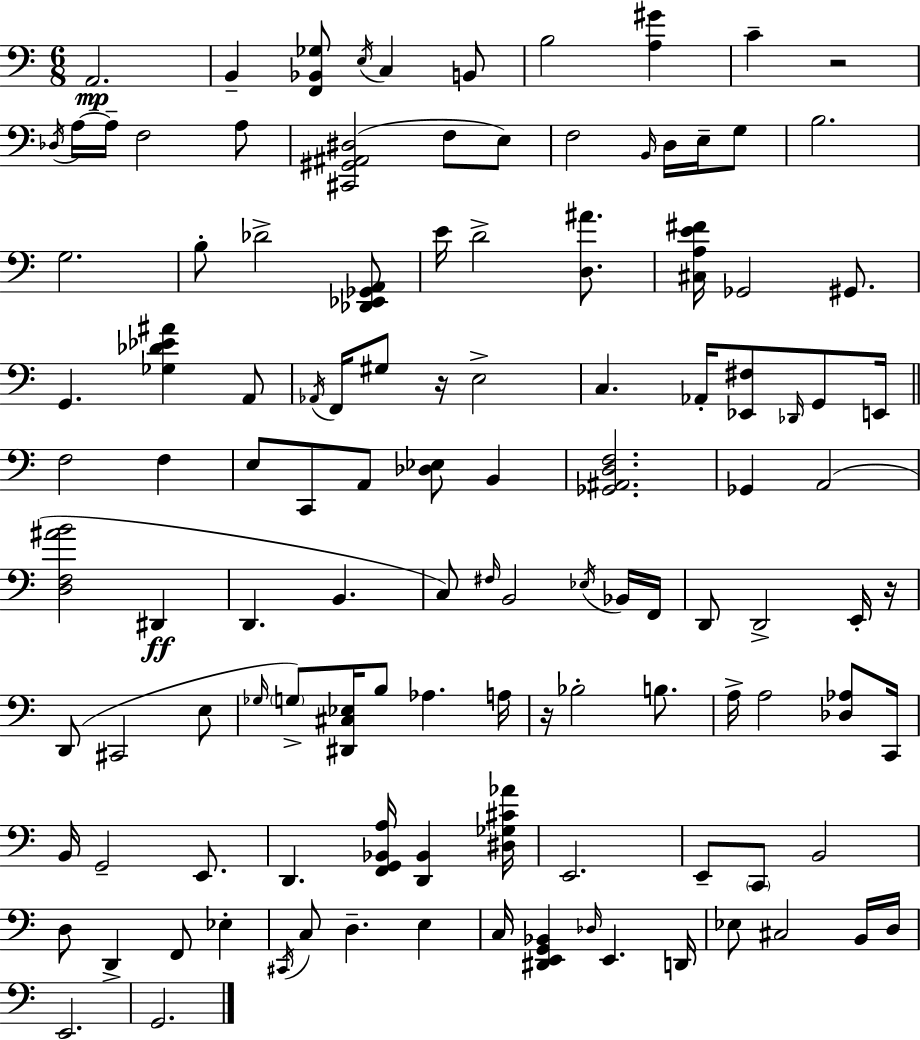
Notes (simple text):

A2/h. B2/q [F2,Bb2,Gb3]/e {E3/s} C3/q B2/e B3/h [A3,G#4]/q C4/q R/h {Db3/s} A3/s A3/s F3/h A3/e [C#2,G#2,A#2,D#3]/h F3/e E3/e F3/h {B2/s} D3/s E3/s G3/e B3/h. G3/h. B3/e Db4/h [Db2,Eb2,Gb2,A2]/e E4/s D4/h [D3,A#4]/e. [C#3,A3,E4,F#4]/s Gb2/h G#2/e. G2/q. [Gb3,Db4,Eb4,A#4]/q A2/e {Ab2/s} F2/s G#3/e R/s E3/h C3/q. Ab2/s [Eb2,F#3]/e {Db2/s} G2/e E2/s F3/h F3/q E3/e C2/e A2/e [Db3,Eb3]/e B2/q [Gb2,A#2,D3,F3]/h. Gb2/q A2/h [D3,F3,A#4,B4]/h D#2/q D2/q. B2/q. C3/e {F#3/s} B2/h {Eb3/s} Bb2/s F2/s D2/e D2/h E2/s R/s D2/e C#2/h E3/e {Gb3/s} G3/e [D#2,C#3,Eb3]/s B3/e Ab3/q. A3/s R/s Bb3/h B3/e. A3/s A3/h [Db3,Ab3]/e C2/s B2/s G2/h E2/e. D2/q. [F2,G2,Bb2,A3]/s [D2,Bb2]/q [D#3,Gb3,C#4,Ab4]/s E2/h. E2/e C2/e B2/h D3/e D2/q F2/e Eb3/q {C#2/s} C3/e D3/q. E3/q C3/s [D#2,E2,G2,Bb2]/q {Db3/s} E2/q. D2/s Eb3/e C#3/h B2/s D3/s E2/h. G2/h.